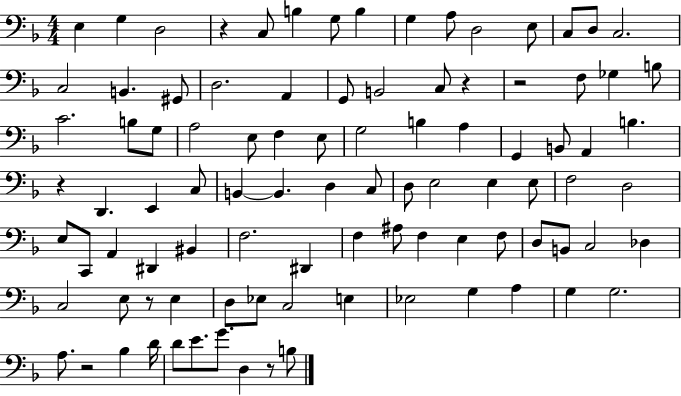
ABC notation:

X:1
T:
M:4/4
L:1/8
K:F clef=bass
E,2 G,2 D,4 | z2 C, =B,2 G, =B,2 | G,2 A, D,4 E, | C, D, C,6 |
C,4 =B,,3 ^G,, | D,6 A,,2 | G,, =B,,4 C, z2 | z4 F, _G,2 =B, |
C6 =B, G, | A,4 E, F,2 E, | G,4 =B,2 A,2 | G,,2 =B,, A,,2 =B,3 |
z2 D,,3 E,,2 C, | =B,,2- =B,,3 D,2 C, | D, E,4 E,2 E, | F,4 D,4 |
E, C,, A,,2 ^D,,2 ^B,,2 | F,6 ^D,,2 | F,2 ^A, F,2 E,2 F, | D, =B,, C,4 _D,2 |
C,4 E, z E,2 | D, _E, C,4 =E,2 | _E,4 G,2 A,2 | G,2 G,6 |
A,3/2 z4 B,2 D/2 | D E3/2 G3/2 D,2 z =B, |]